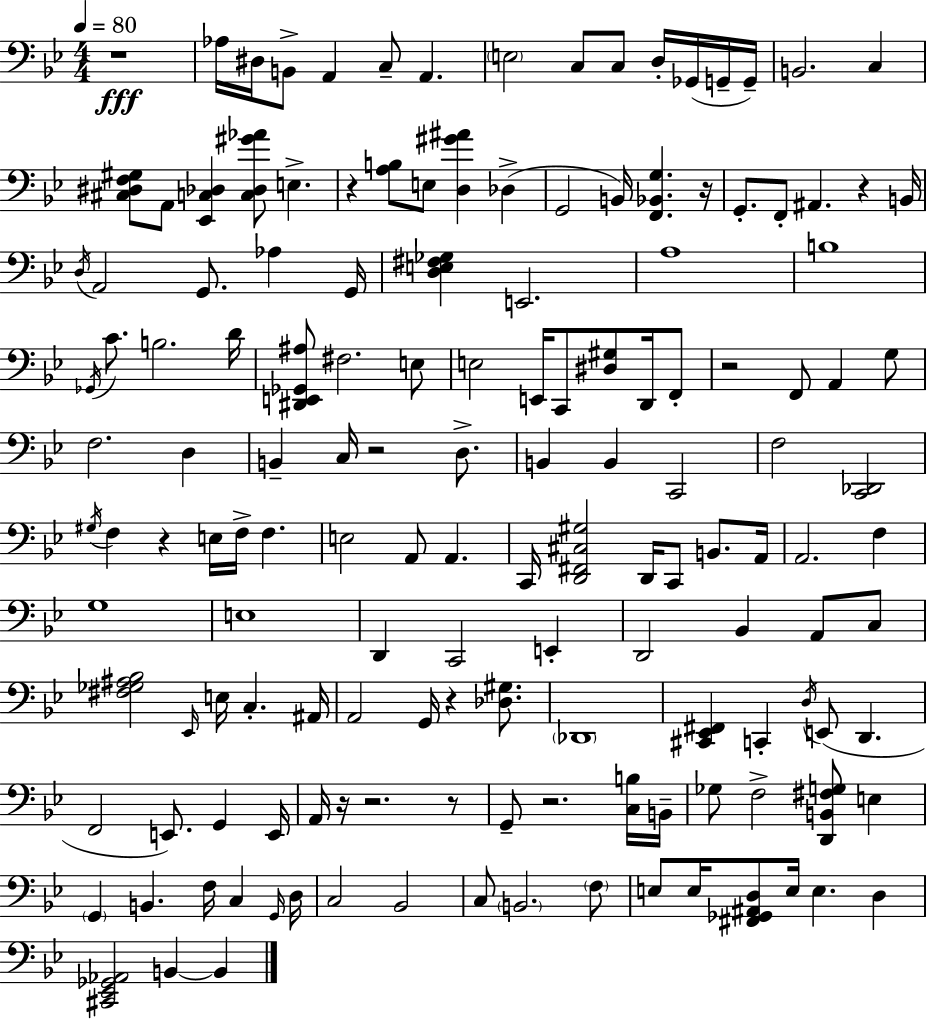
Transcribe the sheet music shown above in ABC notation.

X:1
T:
M:4/4
L:1/8
Q:1/4=80
K:Gm clef=bass
!fff!z8 | _A,/2 ^D,/2 !accent!=B,, =A,,2 !tenuto!C, =A,,3 | =E,4 C, C, .D,/2 (_G,,/2 !tenuto!=G,,/2 !tenuto!=G,,/2) | =B,,6 C,2 |
[^C,^D,F,^G,] A,, [E,,=C,_D,]2 [=C,_D,^G_A] !accent!=E,3 | z2 [A,=B,] =E, [D,^G^A]2 (!accent!_D,2 | G,,4 =B,,/2) [F,,_B,,G,]3 z/2 | .G,,3/2 .F,, ^A,,3 z2 =B,,/2 |
{/D,/2} A,,4 G,,3/2 _A,2 G,,/2 | [D,=E,^F,_G,]2 =E,,6 | A,8 | =B,8 |
{/_G,,/2} C3/2 =B,6 D/2 | [^D,,=E,,_G,,^A,] ^F,6 =E, | =E,4 =E,,/2 C,, [^D,^G,] =D,,/2 .F,, | z4 F,, A,,2 G, |
F,6 D,2 | !tenuto!=B,,2 C,/2 z4 !accent!D,3/2 | =B,,2 =B,,2 C,,4 | F,4 [C,,_D,,]4 |
{/^G,/2} F,2 z2 =E,/2 !accent!F,/2 F,3 | =E,4 A,, A,,3 | C,,/2 [D,,^F,,^C,^G,]4 D,,/2 =C,, =B,,3/2 A,,/2 | A,,6 F,2 |
G,8 | =E,8 | D,,2 C,,4 .=E,,2 | D,,4 B,,2 A,, C, |
[^F,_G,^A,B,]4 {E,,/2} =E,/2 .C,3 ^A,,/2 | A,,4 G,,/2 z2 [_D,^G,]3/2 | _D,,8 | [^C,,E,,^F,,]2 .=C,,2 {/D,/2} (=E,, D,,3 |
F,,4 =E,,3/2) G,,2 =E,,/2 | A,,/2 z/2 z6 z | !tenuto!G,, z6 [C,=B,]/2 !tenuto!=B,,/2 | _G, !accent!F,4 [D,,=B,,^F,=G,] =E,2 |
G,,2 =B,,3 F,/2 C,2 {G,,/2} D,/2 | C,4 B,,4 | C, =B,,6 F, | =E, =E,/2 [^F,,_G,,^A,,D,] =E,/2 =E,3 D,2 |
[^C,,E,,_G,,_A,,]4 =B,,2- =B,,2 |]